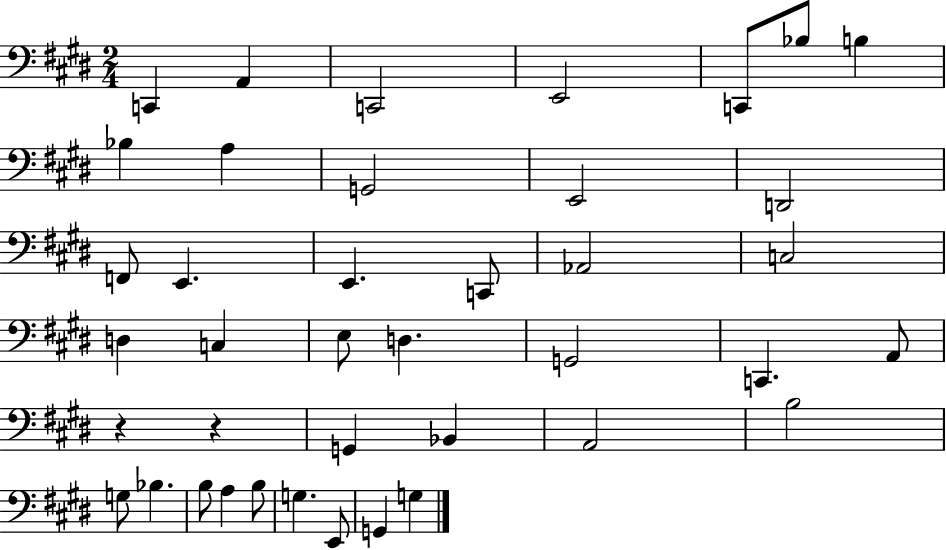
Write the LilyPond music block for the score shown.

{
  \clef bass
  \numericTimeSignature
  \time 2/4
  \key e \major
  c,4 a,4 | c,2 | e,2 | c,8 bes8 b4 | \break bes4 a4 | g,2 | e,2 | d,2 | \break f,8 e,4. | e,4. c,8 | aes,2 | c2 | \break d4 c4 | e8 d4. | g,2 | c,4. a,8 | \break r4 r4 | g,4 bes,4 | a,2 | b2 | \break g8 bes4. | b8 a4 b8 | g4. e,8 | g,4 g4 | \break \bar "|."
}